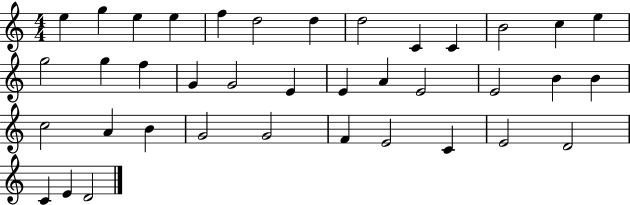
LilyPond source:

{
  \clef treble
  \numericTimeSignature
  \time 4/4
  \key c \major
  e''4 g''4 e''4 e''4 | f''4 d''2 d''4 | d''2 c'4 c'4 | b'2 c''4 e''4 | \break g''2 g''4 f''4 | g'4 g'2 e'4 | e'4 a'4 e'2 | e'2 b'4 b'4 | \break c''2 a'4 b'4 | g'2 g'2 | f'4 e'2 c'4 | e'2 d'2 | \break c'4 e'4 d'2 | \bar "|."
}